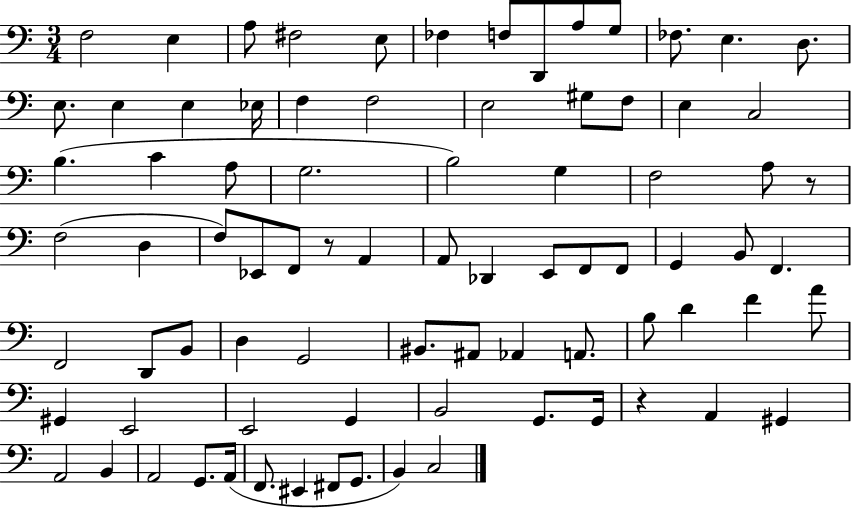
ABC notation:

X:1
T:
M:3/4
L:1/8
K:C clef=bass
F,4 E,2 | A, ^F,4 E, | _F,2 =F, D,, A, G, | _F,3/2 E,3 D,3/2 |
E,3/2 E,2 E,2 _E,/2 | F,2 F,4 | E,4 ^G, F, | E,2 C,4 |
(B,3 C2 A, | G,6 | B,4) G,2 | F,4 A, z |
(F,4 D,2 | F,) _E,, F,, z A,,2 | A,, _D,,2 E,, F,, F,, | G,,2 B,, F,,3 |
F,,4 D,, B,, | D,2 G,,4 | ^B,,3/2 ^A,, _A,,2 =A,,3/2 | B, D2 F2 A |
^G,,2 E,,4 | E,,4 G,,2 | B,,4 G,,3/2 G,,/2 | z2 A,,2 ^G,,2 |
A,,4 B,,2 | A,,4 G,,3/2 (A,,/2 | F,,3/2 ^E,,2 ^F,, G,,3/2 | B,,2) C,4 |]